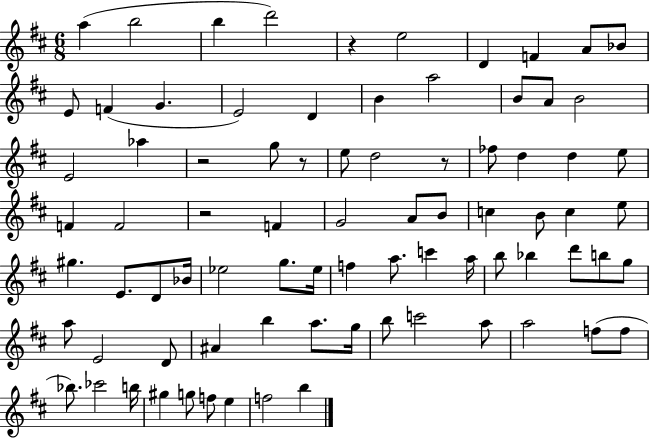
{
  \clef treble
  \numericTimeSignature
  \time 6/8
  \key d \major
  a''4( b''2 | b''4 d'''2) | r4 e''2 | d'4 f'4 a'8 bes'8 | \break e'8 f'4( g'4. | e'2) d'4 | b'4 a''2 | b'8 a'8 b'2 | \break e'2 aes''4 | r2 g''8 r8 | e''8 d''2 r8 | fes''8 d''4 d''4 e''8 | \break f'4 f'2 | r2 f'4 | g'2 a'8 b'8 | c''4 b'8 c''4 e''8 | \break gis''4. e'8. d'8 bes'16 | ees''2 g''8. ees''16 | f''4 a''8. c'''4 a''16 | b''8 bes''4 d'''8 b''8 g''8 | \break a''8 e'2 d'8 | ais'4 b''4 a''8. g''16 | b''8 c'''2 a''8 | a''2 f''8( f''8 | \break bes''8.) ces'''2 b''16 | gis''4 g''8 f''8 e''4 | f''2 b''4 | \bar "|."
}